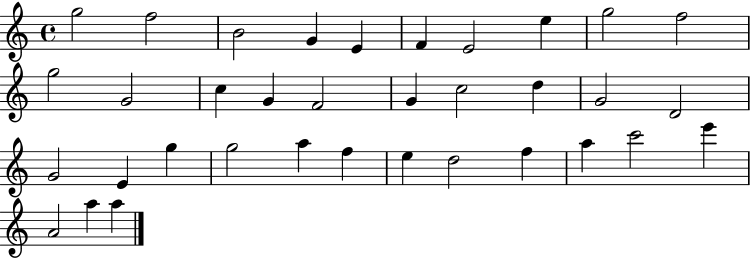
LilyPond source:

{
  \clef treble
  \time 4/4
  \defaultTimeSignature
  \key c \major
  g''2 f''2 | b'2 g'4 e'4 | f'4 e'2 e''4 | g''2 f''2 | \break g''2 g'2 | c''4 g'4 f'2 | g'4 c''2 d''4 | g'2 d'2 | \break g'2 e'4 g''4 | g''2 a''4 f''4 | e''4 d''2 f''4 | a''4 c'''2 e'''4 | \break a'2 a''4 a''4 | \bar "|."
}